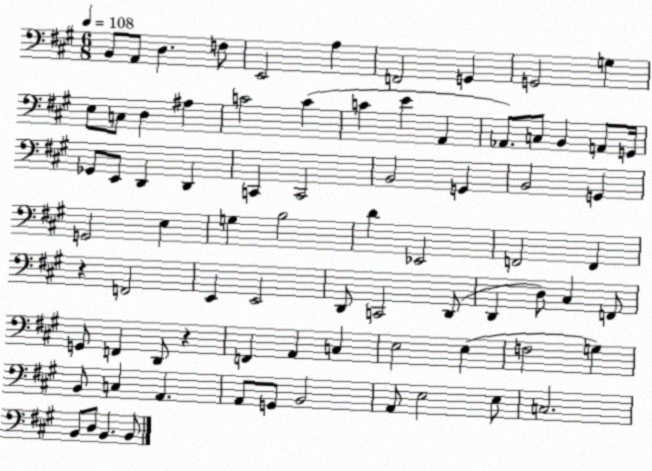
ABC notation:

X:1
T:
M:6/8
L:1/8
Q:1/4=108
K:A clef=bass
B,, A,, D,3 =F, | E,,4 A,2 | =F,,4 =G,,2 | =G,,4 =G,2 |
E, =C, D,2 ^A,2 | =C4 (=C2 | =C2 E2 A,,2 | _A,,3/2) =C, B,,2 =A,, =G,,/2 |
_G,, E,, D,,2 D,,2 | =C,,2 =C,,4 | B,,4 =G,,2 | B,,4 =G,,2 |
=G,,4 E,2 | =G,2 B,4 | D2 _E,,4 | =F,,4 =F,,2 |
z2 =F,,4 | E,,2 E,,4 | D,, =C,,4 (D,, | D,,2 D,) C,2 =F,, |
=G,, =F,,2 D,, z2 | =F,,2 A,,2 =C,2 | E,4 (E,2 | =F,4 =G,2) |
B,, =C,2 A,,3 | A,, =G,, B,,4 | A,, E,4 E, | =C,6 |
B,, D, B,,3 B,, |]